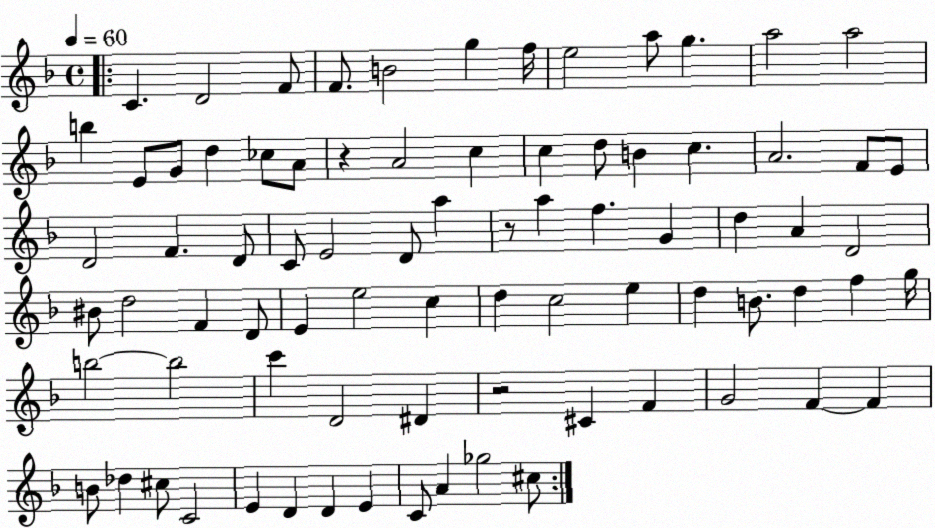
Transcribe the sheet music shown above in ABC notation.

X:1
T:
M:C
L:1/8
Q:1/4=60
K:F
|: C3 D4 F | F3/2 =B4 g2 f/2 | e4 a g3 | a4 a4 |
=b2 E G d2 _c A | z2 A4 c2 | c2 d =B2 c3 | A6 F E |
D4 F3 D | C E4 D a2 | z a2 f3 G2 | d2 A2 D4 |
^B d4 F2 D | E2 e4 c2 | d2 c4 e2 | d2 =B3/2 d2 f2 g/2 |
=b4- =b4 | c'2 D4 ^D2 | z4 ^C2 F2 | G4 F2- F2 |
=B _d2 ^c =C4 | E2 D2 D2 E2 | C A2 _g4 ^c :|